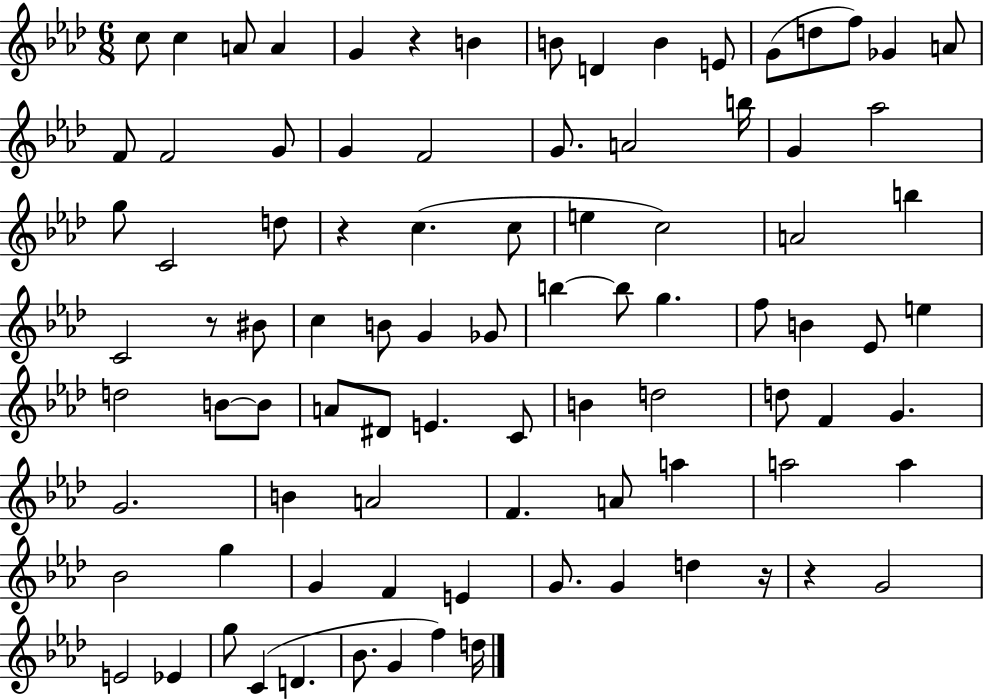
{
  \clef treble
  \numericTimeSignature
  \time 6/8
  \key aes \major
  c''8 c''4 a'8 a'4 | g'4 r4 b'4 | b'8 d'4 b'4 e'8 | g'8( d''8 f''8) ges'4 a'8 | \break f'8 f'2 g'8 | g'4 f'2 | g'8. a'2 b''16 | g'4 aes''2 | \break g''8 c'2 d''8 | r4 c''4.( c''8 | e''4 c''2) | a'2 b''4 | \break c'2 r8 bis'8 | c''4 b'8 g'4 ges'8 | b''4~ b''8 g''4. | f''8 b'4 ees'8 e''4 | \break d''2 b'8~ b'8 | a'8 dis'8 e'4. c'8 | b'4 d''2 | d''8 f'4 g'4. | \break g'2. | b'4 a'2 | f'4. a'8 a''4 | a''2 a''4 | \break bes'2 g''4 | g'4 f'4 e'4 | g'8. g'4 d''4 r16 | r4 g'2 | \break e'2 ees'4 | g''8 c'4( d'4. | bes'8. g'4 f''4) d''16 | \bar "|."
}